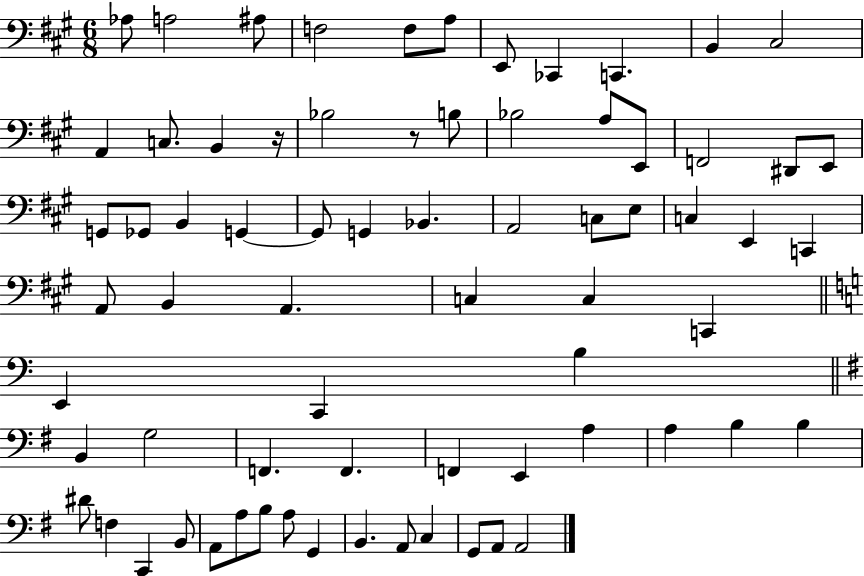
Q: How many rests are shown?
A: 2